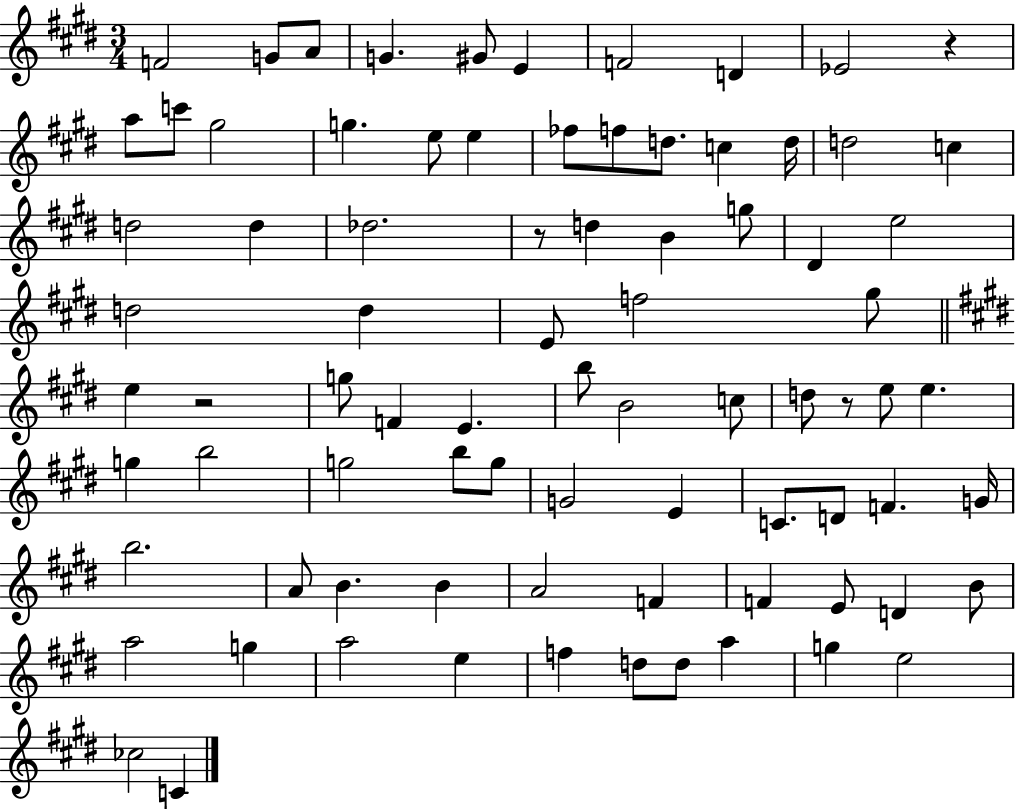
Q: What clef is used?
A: treble